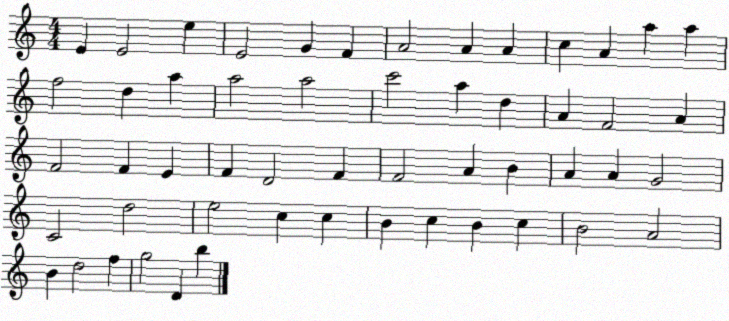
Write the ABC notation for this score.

X:1
T:
M:4/4
L:1/8
K:C
E2 E4 e2 | E4 G2 F2 | A4 A2 A2 | c2 A2 a2 a2 |
f4 d2 a2 | a4 a4 | c'4 a2 d2 | A2 F4 A2 |
F4 F2 E2 | F2 D4 F2 | F4 A2 B2 | A2 A2 G4 |
C4 d4 | e4 c2 c2 | B2 c2 B2 c2 | B4 A4 |
B2 d4 f2 | g4 D2 b2 |]